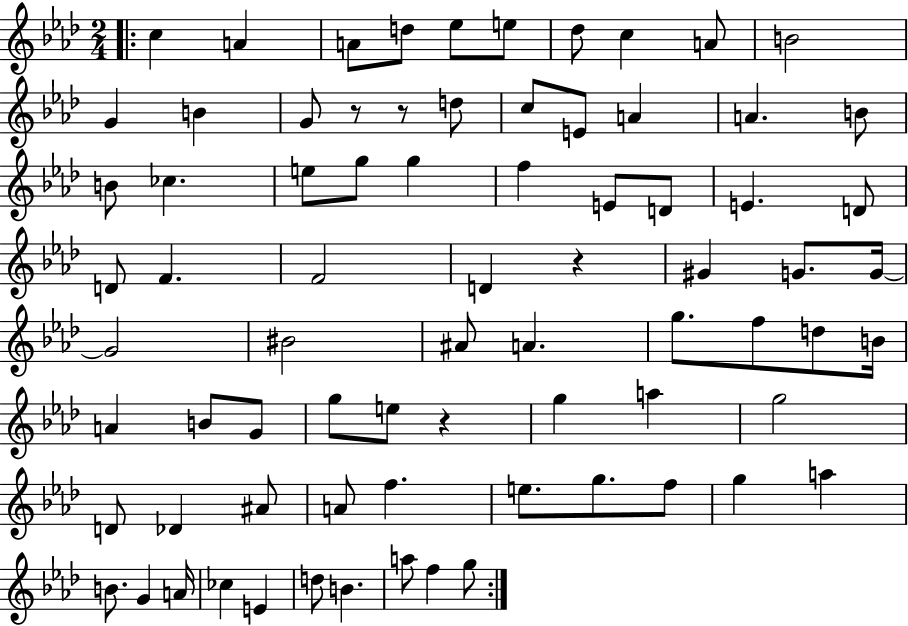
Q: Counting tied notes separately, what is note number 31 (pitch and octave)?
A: F4